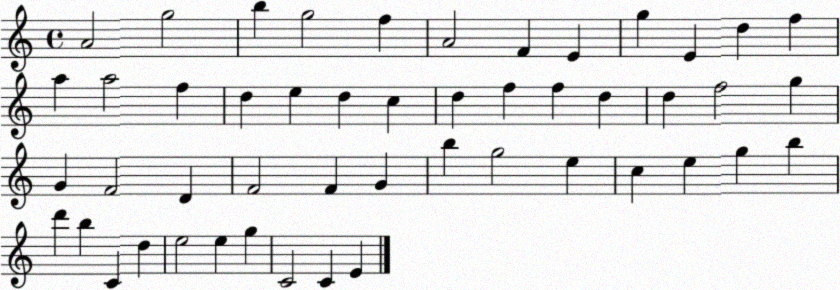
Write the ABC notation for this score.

X:1
T:
M:C
L:1/8
K:C
A4 g4 | b2 g4 f2 | A4 F2 E2 | g2 E2 d2 f2 |
a2 a4 f2 | d2 e2 d2 c2 | d2 f2 f2 d2 | d2 f4 g2 |
G2 F4 D2 | F4 F2 G2 | b2 g4 e2 | c2 e2 g2 b2 |
d'2 b2 C2 d2 | e4 e2 g2 | C4 C2 E2 |]